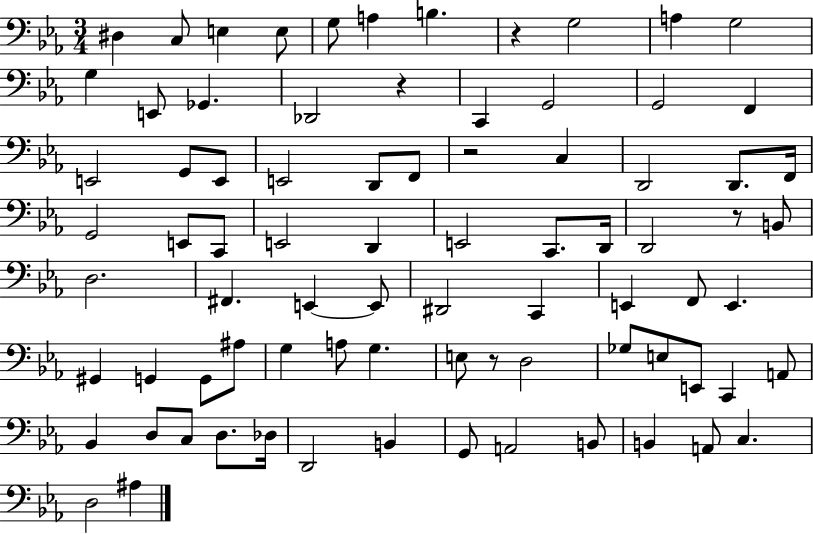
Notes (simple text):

D#3/q C3/e E3/q E3/e G3/e A3/q B3/q. R/q G3/h A3/q G3/h G3/q E2/e Gb2/q. Db2/h R/q C2/q G2/h G2/h F2/q E2/h G2/e E2/e E2/h D2/e F2/e R/h C3/q D2/h D2/e. F2/s G2/h E2/e C2/e E2/h D2/q E2/h C2/e. D2/s D2/h R/e B2/e D3/h. F#2/q. E2/q E2/e D#2/h C2/q E2/q F2/e E2/q. G#2/q G2/q G2/e A#3/e G3/q A3/e G3/q. E3/e R/e D3/h Gb3/e E3/e E2/e C2/q A2/e Bb2/q D3/e C3/e D3/e. Db3/s D2/h B2/q G2/e A2/h B2/e B2/q A2/e C3/q. D3/h A#3/q